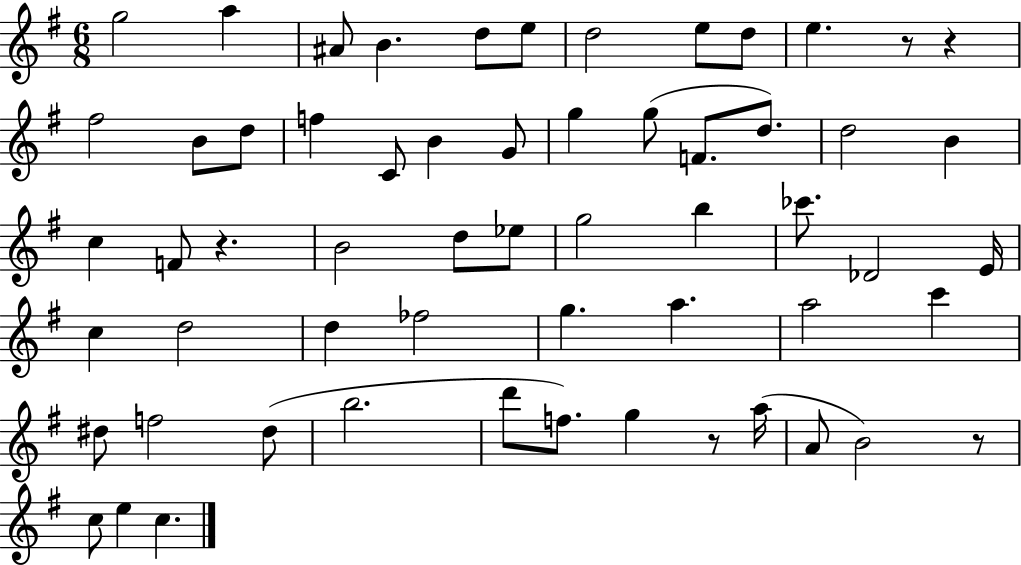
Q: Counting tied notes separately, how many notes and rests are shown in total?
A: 59